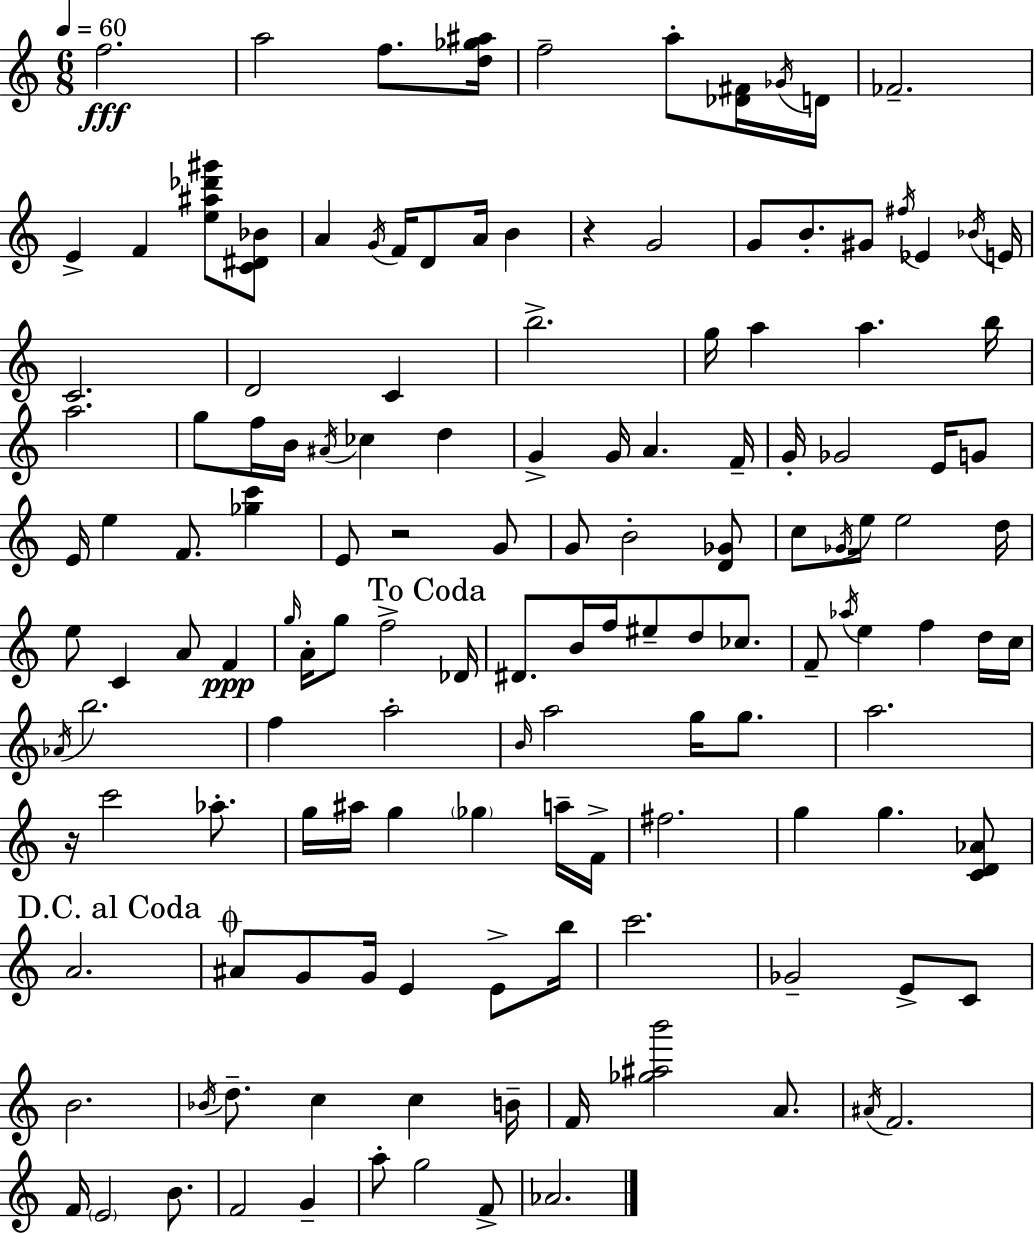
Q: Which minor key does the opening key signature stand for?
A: A minor